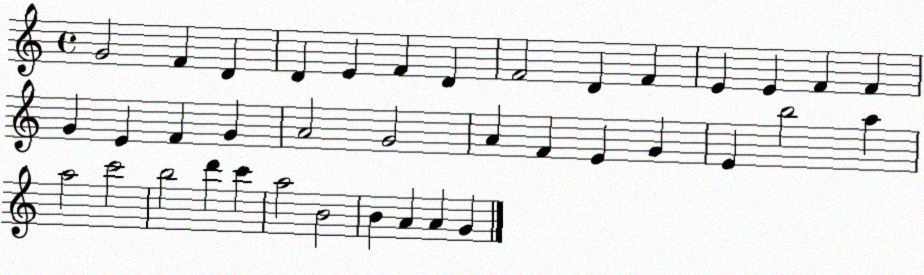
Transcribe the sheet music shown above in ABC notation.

X:1
T:
M:C
L:1/8
K:C
G4 F2 D2 | D2 E2 F2 D2 | F4 D2 F2 | E2 E2 F2 F2 |
G2 E2 F2 G2 | A4 G4 | A2 F2 E2 G2 | E2 b4 a2 |
a4 c'4 | b4 d'2 c'2 | a4 B4 | B2 A2 A2 G2 |]